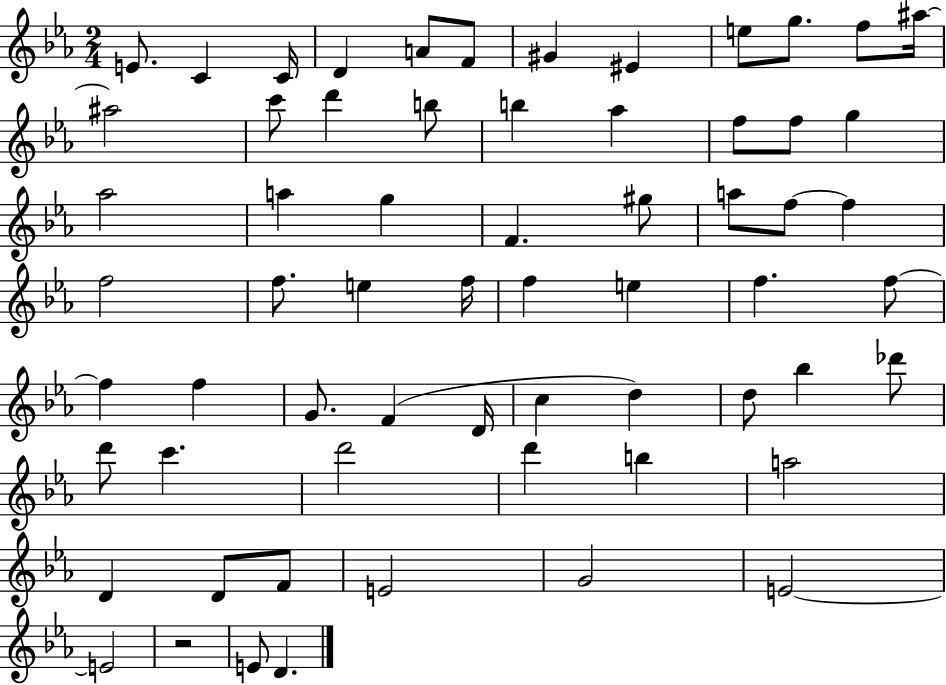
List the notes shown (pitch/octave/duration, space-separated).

E4/e. C4/q C4/s D4/q A4/e F4/e G#4/q E#4/q E5/e G5/e. F5/e A#5/s A#5/h C6/e D6/q B5/e B5/q Ab5/q F5/e F5/e G5/q Ab5/h A5/q G5/q F4/q. G#5/e A5/e F5/e F5/q F5/h F5/e. E5/q F5/s F5/q E5/q F5/q. F5/e F5/q F5/q G4/e. F4/q D4/s C5/q D5/q D5/e Bb5/q Db6/e D6/e C6/q. D6/h D6/q B5/q A5/h D4/q D4/e F4/e E4/h G4/h E4/h E4/h R/h E4/e D4/q.